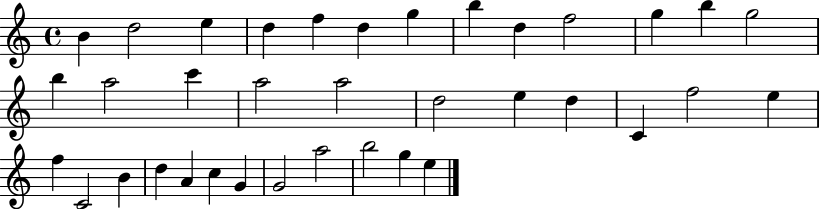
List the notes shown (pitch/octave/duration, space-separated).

B4/q D5/h E5/q D5/q F5/q D5/q G5/q B5/q D5/q F5/h G5/q B5/q G5/h B5/q A5/h C6/q A5/h A5/h D5/h E5/q D5/q C4/q F5/h E5/q F5/q C4/h B4/q D5/q A4/q C5/q G4/q G4/h A5/h B5/h G5/q E5/q